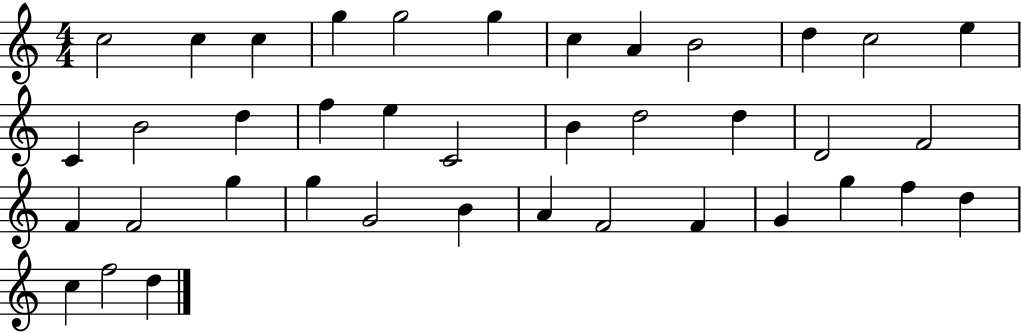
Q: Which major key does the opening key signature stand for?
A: C major